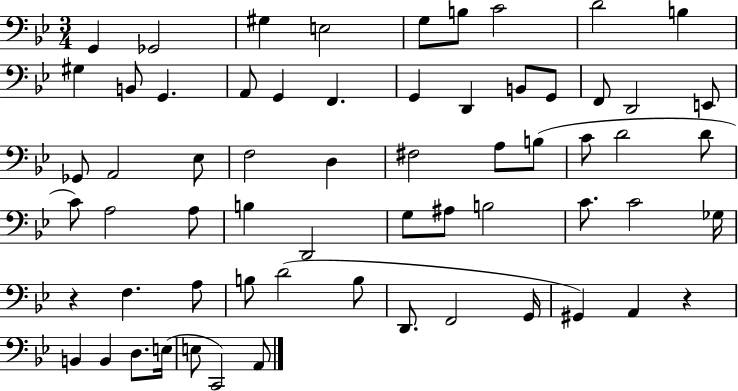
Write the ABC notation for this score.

X:1
T:
M:3/4
L:1/8
K:Bb clef=bass
G,,2 _G,,4 | ^G,2 =E,4 | G, =B, C4 | D4 =B,2 |
^G,2 =B,, =G,,3 | A,, G,,2 F,,3 | G,,2 D,,2 =B,, G,, | F,, D,,4 =E,, |
_G,, A,,4 E, | F,4 D,2 | ^F,4 A, (=B, | C D4 D |
C) A,4 A, | =B,2 D,,4 | G, ^A, =B,4 | C3/2 C4 _G,/2 |
z2 F,3 A, | =B, (D4 =B, | D,,3/2 F,,4 G,,/2 | ^G,,2) A,,2 z2 |
=B,,2 =B,,2 D,3/2 (=E,/2 | =E, C,,4) A,, |]